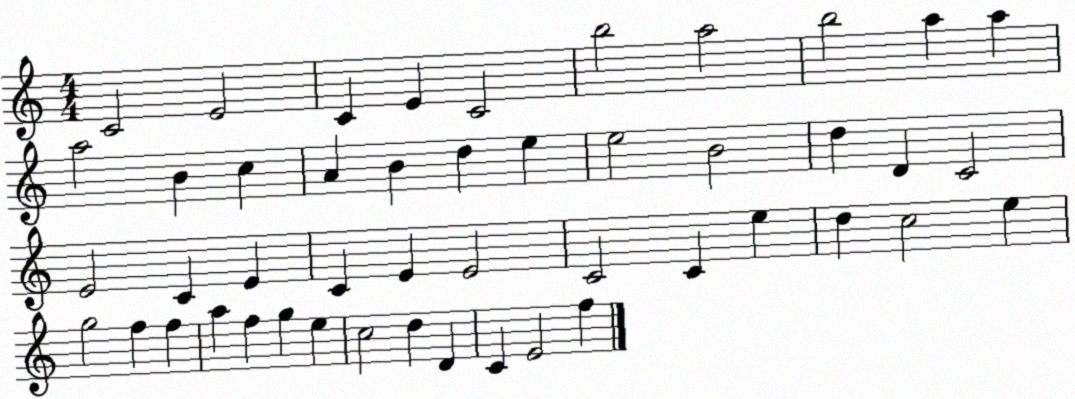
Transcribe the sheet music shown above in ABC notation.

X:1
T:
M:4/4
L:1/8
K:C
C4 E4 | C2 E2 C4 | b4 a4 | b4 a2 a2 |
a4 B2 c2 | A2 B2 d2 e2 | e4 B4 | d2 D2 C4 |
E4 C2 E2 | C2 E2 E4 | C4 C2 e2 | d2 c4 e2 |
g4 f2 f2 | a2 f2 g2 e2 | c4 d2 D2 | C2 E4 f2 |]